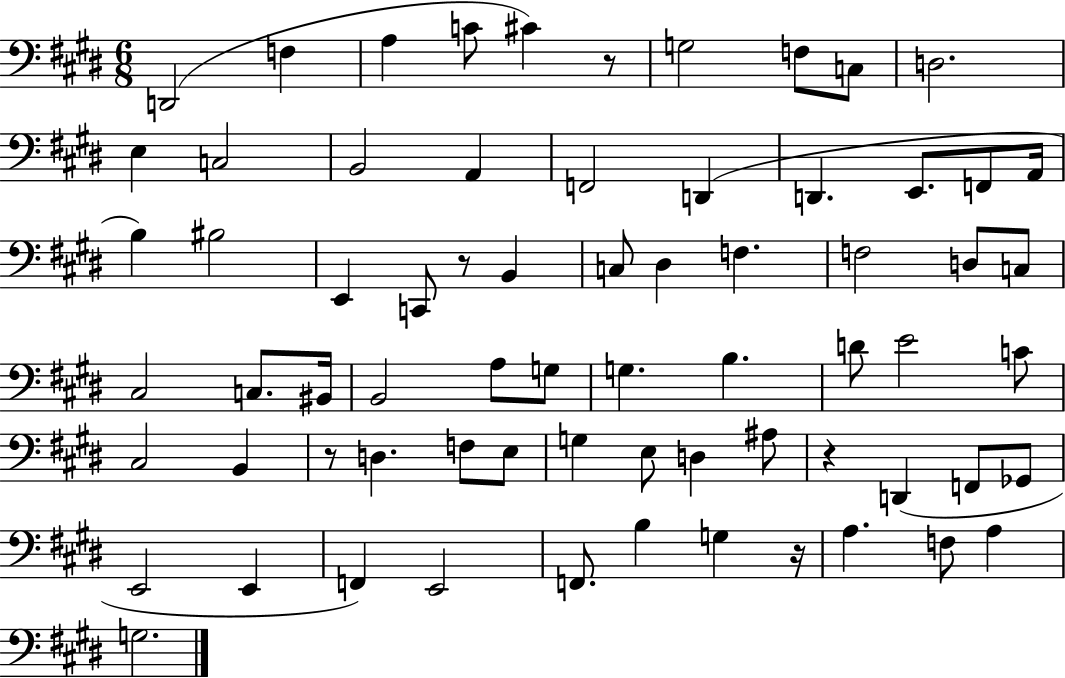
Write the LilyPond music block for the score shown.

{
  \clef bass
  \numericTimeSignature
  \time 6/8
  \key e \major
  d,2( f4 | a4 c'8 cis'4) r8 | g2 f8 c8 | d2. | \break e4 c2 | b,2 a,4 | f,2 d,4( | d,4. e,8. f,8 a,16 | \break b4) bis2 | e,4 c,8 r8 b,4 | c8 dis4 f4. | f2 d8 c8 | \break cis2 c8. bis,16 | b,2 a8 g8 | g4. b4. | d'8 e'2 c'8 | \break cis2 b,4 | r8 d4. f8 e8 | g4 e8 d4 ais8 | r4 d,4( f,8 ges,8 | \break e,2 e,4 | f,4) e,2 | f,8. b4 g4 r16 | a4. f8 a4 | \break g2. | \bar "|."
}